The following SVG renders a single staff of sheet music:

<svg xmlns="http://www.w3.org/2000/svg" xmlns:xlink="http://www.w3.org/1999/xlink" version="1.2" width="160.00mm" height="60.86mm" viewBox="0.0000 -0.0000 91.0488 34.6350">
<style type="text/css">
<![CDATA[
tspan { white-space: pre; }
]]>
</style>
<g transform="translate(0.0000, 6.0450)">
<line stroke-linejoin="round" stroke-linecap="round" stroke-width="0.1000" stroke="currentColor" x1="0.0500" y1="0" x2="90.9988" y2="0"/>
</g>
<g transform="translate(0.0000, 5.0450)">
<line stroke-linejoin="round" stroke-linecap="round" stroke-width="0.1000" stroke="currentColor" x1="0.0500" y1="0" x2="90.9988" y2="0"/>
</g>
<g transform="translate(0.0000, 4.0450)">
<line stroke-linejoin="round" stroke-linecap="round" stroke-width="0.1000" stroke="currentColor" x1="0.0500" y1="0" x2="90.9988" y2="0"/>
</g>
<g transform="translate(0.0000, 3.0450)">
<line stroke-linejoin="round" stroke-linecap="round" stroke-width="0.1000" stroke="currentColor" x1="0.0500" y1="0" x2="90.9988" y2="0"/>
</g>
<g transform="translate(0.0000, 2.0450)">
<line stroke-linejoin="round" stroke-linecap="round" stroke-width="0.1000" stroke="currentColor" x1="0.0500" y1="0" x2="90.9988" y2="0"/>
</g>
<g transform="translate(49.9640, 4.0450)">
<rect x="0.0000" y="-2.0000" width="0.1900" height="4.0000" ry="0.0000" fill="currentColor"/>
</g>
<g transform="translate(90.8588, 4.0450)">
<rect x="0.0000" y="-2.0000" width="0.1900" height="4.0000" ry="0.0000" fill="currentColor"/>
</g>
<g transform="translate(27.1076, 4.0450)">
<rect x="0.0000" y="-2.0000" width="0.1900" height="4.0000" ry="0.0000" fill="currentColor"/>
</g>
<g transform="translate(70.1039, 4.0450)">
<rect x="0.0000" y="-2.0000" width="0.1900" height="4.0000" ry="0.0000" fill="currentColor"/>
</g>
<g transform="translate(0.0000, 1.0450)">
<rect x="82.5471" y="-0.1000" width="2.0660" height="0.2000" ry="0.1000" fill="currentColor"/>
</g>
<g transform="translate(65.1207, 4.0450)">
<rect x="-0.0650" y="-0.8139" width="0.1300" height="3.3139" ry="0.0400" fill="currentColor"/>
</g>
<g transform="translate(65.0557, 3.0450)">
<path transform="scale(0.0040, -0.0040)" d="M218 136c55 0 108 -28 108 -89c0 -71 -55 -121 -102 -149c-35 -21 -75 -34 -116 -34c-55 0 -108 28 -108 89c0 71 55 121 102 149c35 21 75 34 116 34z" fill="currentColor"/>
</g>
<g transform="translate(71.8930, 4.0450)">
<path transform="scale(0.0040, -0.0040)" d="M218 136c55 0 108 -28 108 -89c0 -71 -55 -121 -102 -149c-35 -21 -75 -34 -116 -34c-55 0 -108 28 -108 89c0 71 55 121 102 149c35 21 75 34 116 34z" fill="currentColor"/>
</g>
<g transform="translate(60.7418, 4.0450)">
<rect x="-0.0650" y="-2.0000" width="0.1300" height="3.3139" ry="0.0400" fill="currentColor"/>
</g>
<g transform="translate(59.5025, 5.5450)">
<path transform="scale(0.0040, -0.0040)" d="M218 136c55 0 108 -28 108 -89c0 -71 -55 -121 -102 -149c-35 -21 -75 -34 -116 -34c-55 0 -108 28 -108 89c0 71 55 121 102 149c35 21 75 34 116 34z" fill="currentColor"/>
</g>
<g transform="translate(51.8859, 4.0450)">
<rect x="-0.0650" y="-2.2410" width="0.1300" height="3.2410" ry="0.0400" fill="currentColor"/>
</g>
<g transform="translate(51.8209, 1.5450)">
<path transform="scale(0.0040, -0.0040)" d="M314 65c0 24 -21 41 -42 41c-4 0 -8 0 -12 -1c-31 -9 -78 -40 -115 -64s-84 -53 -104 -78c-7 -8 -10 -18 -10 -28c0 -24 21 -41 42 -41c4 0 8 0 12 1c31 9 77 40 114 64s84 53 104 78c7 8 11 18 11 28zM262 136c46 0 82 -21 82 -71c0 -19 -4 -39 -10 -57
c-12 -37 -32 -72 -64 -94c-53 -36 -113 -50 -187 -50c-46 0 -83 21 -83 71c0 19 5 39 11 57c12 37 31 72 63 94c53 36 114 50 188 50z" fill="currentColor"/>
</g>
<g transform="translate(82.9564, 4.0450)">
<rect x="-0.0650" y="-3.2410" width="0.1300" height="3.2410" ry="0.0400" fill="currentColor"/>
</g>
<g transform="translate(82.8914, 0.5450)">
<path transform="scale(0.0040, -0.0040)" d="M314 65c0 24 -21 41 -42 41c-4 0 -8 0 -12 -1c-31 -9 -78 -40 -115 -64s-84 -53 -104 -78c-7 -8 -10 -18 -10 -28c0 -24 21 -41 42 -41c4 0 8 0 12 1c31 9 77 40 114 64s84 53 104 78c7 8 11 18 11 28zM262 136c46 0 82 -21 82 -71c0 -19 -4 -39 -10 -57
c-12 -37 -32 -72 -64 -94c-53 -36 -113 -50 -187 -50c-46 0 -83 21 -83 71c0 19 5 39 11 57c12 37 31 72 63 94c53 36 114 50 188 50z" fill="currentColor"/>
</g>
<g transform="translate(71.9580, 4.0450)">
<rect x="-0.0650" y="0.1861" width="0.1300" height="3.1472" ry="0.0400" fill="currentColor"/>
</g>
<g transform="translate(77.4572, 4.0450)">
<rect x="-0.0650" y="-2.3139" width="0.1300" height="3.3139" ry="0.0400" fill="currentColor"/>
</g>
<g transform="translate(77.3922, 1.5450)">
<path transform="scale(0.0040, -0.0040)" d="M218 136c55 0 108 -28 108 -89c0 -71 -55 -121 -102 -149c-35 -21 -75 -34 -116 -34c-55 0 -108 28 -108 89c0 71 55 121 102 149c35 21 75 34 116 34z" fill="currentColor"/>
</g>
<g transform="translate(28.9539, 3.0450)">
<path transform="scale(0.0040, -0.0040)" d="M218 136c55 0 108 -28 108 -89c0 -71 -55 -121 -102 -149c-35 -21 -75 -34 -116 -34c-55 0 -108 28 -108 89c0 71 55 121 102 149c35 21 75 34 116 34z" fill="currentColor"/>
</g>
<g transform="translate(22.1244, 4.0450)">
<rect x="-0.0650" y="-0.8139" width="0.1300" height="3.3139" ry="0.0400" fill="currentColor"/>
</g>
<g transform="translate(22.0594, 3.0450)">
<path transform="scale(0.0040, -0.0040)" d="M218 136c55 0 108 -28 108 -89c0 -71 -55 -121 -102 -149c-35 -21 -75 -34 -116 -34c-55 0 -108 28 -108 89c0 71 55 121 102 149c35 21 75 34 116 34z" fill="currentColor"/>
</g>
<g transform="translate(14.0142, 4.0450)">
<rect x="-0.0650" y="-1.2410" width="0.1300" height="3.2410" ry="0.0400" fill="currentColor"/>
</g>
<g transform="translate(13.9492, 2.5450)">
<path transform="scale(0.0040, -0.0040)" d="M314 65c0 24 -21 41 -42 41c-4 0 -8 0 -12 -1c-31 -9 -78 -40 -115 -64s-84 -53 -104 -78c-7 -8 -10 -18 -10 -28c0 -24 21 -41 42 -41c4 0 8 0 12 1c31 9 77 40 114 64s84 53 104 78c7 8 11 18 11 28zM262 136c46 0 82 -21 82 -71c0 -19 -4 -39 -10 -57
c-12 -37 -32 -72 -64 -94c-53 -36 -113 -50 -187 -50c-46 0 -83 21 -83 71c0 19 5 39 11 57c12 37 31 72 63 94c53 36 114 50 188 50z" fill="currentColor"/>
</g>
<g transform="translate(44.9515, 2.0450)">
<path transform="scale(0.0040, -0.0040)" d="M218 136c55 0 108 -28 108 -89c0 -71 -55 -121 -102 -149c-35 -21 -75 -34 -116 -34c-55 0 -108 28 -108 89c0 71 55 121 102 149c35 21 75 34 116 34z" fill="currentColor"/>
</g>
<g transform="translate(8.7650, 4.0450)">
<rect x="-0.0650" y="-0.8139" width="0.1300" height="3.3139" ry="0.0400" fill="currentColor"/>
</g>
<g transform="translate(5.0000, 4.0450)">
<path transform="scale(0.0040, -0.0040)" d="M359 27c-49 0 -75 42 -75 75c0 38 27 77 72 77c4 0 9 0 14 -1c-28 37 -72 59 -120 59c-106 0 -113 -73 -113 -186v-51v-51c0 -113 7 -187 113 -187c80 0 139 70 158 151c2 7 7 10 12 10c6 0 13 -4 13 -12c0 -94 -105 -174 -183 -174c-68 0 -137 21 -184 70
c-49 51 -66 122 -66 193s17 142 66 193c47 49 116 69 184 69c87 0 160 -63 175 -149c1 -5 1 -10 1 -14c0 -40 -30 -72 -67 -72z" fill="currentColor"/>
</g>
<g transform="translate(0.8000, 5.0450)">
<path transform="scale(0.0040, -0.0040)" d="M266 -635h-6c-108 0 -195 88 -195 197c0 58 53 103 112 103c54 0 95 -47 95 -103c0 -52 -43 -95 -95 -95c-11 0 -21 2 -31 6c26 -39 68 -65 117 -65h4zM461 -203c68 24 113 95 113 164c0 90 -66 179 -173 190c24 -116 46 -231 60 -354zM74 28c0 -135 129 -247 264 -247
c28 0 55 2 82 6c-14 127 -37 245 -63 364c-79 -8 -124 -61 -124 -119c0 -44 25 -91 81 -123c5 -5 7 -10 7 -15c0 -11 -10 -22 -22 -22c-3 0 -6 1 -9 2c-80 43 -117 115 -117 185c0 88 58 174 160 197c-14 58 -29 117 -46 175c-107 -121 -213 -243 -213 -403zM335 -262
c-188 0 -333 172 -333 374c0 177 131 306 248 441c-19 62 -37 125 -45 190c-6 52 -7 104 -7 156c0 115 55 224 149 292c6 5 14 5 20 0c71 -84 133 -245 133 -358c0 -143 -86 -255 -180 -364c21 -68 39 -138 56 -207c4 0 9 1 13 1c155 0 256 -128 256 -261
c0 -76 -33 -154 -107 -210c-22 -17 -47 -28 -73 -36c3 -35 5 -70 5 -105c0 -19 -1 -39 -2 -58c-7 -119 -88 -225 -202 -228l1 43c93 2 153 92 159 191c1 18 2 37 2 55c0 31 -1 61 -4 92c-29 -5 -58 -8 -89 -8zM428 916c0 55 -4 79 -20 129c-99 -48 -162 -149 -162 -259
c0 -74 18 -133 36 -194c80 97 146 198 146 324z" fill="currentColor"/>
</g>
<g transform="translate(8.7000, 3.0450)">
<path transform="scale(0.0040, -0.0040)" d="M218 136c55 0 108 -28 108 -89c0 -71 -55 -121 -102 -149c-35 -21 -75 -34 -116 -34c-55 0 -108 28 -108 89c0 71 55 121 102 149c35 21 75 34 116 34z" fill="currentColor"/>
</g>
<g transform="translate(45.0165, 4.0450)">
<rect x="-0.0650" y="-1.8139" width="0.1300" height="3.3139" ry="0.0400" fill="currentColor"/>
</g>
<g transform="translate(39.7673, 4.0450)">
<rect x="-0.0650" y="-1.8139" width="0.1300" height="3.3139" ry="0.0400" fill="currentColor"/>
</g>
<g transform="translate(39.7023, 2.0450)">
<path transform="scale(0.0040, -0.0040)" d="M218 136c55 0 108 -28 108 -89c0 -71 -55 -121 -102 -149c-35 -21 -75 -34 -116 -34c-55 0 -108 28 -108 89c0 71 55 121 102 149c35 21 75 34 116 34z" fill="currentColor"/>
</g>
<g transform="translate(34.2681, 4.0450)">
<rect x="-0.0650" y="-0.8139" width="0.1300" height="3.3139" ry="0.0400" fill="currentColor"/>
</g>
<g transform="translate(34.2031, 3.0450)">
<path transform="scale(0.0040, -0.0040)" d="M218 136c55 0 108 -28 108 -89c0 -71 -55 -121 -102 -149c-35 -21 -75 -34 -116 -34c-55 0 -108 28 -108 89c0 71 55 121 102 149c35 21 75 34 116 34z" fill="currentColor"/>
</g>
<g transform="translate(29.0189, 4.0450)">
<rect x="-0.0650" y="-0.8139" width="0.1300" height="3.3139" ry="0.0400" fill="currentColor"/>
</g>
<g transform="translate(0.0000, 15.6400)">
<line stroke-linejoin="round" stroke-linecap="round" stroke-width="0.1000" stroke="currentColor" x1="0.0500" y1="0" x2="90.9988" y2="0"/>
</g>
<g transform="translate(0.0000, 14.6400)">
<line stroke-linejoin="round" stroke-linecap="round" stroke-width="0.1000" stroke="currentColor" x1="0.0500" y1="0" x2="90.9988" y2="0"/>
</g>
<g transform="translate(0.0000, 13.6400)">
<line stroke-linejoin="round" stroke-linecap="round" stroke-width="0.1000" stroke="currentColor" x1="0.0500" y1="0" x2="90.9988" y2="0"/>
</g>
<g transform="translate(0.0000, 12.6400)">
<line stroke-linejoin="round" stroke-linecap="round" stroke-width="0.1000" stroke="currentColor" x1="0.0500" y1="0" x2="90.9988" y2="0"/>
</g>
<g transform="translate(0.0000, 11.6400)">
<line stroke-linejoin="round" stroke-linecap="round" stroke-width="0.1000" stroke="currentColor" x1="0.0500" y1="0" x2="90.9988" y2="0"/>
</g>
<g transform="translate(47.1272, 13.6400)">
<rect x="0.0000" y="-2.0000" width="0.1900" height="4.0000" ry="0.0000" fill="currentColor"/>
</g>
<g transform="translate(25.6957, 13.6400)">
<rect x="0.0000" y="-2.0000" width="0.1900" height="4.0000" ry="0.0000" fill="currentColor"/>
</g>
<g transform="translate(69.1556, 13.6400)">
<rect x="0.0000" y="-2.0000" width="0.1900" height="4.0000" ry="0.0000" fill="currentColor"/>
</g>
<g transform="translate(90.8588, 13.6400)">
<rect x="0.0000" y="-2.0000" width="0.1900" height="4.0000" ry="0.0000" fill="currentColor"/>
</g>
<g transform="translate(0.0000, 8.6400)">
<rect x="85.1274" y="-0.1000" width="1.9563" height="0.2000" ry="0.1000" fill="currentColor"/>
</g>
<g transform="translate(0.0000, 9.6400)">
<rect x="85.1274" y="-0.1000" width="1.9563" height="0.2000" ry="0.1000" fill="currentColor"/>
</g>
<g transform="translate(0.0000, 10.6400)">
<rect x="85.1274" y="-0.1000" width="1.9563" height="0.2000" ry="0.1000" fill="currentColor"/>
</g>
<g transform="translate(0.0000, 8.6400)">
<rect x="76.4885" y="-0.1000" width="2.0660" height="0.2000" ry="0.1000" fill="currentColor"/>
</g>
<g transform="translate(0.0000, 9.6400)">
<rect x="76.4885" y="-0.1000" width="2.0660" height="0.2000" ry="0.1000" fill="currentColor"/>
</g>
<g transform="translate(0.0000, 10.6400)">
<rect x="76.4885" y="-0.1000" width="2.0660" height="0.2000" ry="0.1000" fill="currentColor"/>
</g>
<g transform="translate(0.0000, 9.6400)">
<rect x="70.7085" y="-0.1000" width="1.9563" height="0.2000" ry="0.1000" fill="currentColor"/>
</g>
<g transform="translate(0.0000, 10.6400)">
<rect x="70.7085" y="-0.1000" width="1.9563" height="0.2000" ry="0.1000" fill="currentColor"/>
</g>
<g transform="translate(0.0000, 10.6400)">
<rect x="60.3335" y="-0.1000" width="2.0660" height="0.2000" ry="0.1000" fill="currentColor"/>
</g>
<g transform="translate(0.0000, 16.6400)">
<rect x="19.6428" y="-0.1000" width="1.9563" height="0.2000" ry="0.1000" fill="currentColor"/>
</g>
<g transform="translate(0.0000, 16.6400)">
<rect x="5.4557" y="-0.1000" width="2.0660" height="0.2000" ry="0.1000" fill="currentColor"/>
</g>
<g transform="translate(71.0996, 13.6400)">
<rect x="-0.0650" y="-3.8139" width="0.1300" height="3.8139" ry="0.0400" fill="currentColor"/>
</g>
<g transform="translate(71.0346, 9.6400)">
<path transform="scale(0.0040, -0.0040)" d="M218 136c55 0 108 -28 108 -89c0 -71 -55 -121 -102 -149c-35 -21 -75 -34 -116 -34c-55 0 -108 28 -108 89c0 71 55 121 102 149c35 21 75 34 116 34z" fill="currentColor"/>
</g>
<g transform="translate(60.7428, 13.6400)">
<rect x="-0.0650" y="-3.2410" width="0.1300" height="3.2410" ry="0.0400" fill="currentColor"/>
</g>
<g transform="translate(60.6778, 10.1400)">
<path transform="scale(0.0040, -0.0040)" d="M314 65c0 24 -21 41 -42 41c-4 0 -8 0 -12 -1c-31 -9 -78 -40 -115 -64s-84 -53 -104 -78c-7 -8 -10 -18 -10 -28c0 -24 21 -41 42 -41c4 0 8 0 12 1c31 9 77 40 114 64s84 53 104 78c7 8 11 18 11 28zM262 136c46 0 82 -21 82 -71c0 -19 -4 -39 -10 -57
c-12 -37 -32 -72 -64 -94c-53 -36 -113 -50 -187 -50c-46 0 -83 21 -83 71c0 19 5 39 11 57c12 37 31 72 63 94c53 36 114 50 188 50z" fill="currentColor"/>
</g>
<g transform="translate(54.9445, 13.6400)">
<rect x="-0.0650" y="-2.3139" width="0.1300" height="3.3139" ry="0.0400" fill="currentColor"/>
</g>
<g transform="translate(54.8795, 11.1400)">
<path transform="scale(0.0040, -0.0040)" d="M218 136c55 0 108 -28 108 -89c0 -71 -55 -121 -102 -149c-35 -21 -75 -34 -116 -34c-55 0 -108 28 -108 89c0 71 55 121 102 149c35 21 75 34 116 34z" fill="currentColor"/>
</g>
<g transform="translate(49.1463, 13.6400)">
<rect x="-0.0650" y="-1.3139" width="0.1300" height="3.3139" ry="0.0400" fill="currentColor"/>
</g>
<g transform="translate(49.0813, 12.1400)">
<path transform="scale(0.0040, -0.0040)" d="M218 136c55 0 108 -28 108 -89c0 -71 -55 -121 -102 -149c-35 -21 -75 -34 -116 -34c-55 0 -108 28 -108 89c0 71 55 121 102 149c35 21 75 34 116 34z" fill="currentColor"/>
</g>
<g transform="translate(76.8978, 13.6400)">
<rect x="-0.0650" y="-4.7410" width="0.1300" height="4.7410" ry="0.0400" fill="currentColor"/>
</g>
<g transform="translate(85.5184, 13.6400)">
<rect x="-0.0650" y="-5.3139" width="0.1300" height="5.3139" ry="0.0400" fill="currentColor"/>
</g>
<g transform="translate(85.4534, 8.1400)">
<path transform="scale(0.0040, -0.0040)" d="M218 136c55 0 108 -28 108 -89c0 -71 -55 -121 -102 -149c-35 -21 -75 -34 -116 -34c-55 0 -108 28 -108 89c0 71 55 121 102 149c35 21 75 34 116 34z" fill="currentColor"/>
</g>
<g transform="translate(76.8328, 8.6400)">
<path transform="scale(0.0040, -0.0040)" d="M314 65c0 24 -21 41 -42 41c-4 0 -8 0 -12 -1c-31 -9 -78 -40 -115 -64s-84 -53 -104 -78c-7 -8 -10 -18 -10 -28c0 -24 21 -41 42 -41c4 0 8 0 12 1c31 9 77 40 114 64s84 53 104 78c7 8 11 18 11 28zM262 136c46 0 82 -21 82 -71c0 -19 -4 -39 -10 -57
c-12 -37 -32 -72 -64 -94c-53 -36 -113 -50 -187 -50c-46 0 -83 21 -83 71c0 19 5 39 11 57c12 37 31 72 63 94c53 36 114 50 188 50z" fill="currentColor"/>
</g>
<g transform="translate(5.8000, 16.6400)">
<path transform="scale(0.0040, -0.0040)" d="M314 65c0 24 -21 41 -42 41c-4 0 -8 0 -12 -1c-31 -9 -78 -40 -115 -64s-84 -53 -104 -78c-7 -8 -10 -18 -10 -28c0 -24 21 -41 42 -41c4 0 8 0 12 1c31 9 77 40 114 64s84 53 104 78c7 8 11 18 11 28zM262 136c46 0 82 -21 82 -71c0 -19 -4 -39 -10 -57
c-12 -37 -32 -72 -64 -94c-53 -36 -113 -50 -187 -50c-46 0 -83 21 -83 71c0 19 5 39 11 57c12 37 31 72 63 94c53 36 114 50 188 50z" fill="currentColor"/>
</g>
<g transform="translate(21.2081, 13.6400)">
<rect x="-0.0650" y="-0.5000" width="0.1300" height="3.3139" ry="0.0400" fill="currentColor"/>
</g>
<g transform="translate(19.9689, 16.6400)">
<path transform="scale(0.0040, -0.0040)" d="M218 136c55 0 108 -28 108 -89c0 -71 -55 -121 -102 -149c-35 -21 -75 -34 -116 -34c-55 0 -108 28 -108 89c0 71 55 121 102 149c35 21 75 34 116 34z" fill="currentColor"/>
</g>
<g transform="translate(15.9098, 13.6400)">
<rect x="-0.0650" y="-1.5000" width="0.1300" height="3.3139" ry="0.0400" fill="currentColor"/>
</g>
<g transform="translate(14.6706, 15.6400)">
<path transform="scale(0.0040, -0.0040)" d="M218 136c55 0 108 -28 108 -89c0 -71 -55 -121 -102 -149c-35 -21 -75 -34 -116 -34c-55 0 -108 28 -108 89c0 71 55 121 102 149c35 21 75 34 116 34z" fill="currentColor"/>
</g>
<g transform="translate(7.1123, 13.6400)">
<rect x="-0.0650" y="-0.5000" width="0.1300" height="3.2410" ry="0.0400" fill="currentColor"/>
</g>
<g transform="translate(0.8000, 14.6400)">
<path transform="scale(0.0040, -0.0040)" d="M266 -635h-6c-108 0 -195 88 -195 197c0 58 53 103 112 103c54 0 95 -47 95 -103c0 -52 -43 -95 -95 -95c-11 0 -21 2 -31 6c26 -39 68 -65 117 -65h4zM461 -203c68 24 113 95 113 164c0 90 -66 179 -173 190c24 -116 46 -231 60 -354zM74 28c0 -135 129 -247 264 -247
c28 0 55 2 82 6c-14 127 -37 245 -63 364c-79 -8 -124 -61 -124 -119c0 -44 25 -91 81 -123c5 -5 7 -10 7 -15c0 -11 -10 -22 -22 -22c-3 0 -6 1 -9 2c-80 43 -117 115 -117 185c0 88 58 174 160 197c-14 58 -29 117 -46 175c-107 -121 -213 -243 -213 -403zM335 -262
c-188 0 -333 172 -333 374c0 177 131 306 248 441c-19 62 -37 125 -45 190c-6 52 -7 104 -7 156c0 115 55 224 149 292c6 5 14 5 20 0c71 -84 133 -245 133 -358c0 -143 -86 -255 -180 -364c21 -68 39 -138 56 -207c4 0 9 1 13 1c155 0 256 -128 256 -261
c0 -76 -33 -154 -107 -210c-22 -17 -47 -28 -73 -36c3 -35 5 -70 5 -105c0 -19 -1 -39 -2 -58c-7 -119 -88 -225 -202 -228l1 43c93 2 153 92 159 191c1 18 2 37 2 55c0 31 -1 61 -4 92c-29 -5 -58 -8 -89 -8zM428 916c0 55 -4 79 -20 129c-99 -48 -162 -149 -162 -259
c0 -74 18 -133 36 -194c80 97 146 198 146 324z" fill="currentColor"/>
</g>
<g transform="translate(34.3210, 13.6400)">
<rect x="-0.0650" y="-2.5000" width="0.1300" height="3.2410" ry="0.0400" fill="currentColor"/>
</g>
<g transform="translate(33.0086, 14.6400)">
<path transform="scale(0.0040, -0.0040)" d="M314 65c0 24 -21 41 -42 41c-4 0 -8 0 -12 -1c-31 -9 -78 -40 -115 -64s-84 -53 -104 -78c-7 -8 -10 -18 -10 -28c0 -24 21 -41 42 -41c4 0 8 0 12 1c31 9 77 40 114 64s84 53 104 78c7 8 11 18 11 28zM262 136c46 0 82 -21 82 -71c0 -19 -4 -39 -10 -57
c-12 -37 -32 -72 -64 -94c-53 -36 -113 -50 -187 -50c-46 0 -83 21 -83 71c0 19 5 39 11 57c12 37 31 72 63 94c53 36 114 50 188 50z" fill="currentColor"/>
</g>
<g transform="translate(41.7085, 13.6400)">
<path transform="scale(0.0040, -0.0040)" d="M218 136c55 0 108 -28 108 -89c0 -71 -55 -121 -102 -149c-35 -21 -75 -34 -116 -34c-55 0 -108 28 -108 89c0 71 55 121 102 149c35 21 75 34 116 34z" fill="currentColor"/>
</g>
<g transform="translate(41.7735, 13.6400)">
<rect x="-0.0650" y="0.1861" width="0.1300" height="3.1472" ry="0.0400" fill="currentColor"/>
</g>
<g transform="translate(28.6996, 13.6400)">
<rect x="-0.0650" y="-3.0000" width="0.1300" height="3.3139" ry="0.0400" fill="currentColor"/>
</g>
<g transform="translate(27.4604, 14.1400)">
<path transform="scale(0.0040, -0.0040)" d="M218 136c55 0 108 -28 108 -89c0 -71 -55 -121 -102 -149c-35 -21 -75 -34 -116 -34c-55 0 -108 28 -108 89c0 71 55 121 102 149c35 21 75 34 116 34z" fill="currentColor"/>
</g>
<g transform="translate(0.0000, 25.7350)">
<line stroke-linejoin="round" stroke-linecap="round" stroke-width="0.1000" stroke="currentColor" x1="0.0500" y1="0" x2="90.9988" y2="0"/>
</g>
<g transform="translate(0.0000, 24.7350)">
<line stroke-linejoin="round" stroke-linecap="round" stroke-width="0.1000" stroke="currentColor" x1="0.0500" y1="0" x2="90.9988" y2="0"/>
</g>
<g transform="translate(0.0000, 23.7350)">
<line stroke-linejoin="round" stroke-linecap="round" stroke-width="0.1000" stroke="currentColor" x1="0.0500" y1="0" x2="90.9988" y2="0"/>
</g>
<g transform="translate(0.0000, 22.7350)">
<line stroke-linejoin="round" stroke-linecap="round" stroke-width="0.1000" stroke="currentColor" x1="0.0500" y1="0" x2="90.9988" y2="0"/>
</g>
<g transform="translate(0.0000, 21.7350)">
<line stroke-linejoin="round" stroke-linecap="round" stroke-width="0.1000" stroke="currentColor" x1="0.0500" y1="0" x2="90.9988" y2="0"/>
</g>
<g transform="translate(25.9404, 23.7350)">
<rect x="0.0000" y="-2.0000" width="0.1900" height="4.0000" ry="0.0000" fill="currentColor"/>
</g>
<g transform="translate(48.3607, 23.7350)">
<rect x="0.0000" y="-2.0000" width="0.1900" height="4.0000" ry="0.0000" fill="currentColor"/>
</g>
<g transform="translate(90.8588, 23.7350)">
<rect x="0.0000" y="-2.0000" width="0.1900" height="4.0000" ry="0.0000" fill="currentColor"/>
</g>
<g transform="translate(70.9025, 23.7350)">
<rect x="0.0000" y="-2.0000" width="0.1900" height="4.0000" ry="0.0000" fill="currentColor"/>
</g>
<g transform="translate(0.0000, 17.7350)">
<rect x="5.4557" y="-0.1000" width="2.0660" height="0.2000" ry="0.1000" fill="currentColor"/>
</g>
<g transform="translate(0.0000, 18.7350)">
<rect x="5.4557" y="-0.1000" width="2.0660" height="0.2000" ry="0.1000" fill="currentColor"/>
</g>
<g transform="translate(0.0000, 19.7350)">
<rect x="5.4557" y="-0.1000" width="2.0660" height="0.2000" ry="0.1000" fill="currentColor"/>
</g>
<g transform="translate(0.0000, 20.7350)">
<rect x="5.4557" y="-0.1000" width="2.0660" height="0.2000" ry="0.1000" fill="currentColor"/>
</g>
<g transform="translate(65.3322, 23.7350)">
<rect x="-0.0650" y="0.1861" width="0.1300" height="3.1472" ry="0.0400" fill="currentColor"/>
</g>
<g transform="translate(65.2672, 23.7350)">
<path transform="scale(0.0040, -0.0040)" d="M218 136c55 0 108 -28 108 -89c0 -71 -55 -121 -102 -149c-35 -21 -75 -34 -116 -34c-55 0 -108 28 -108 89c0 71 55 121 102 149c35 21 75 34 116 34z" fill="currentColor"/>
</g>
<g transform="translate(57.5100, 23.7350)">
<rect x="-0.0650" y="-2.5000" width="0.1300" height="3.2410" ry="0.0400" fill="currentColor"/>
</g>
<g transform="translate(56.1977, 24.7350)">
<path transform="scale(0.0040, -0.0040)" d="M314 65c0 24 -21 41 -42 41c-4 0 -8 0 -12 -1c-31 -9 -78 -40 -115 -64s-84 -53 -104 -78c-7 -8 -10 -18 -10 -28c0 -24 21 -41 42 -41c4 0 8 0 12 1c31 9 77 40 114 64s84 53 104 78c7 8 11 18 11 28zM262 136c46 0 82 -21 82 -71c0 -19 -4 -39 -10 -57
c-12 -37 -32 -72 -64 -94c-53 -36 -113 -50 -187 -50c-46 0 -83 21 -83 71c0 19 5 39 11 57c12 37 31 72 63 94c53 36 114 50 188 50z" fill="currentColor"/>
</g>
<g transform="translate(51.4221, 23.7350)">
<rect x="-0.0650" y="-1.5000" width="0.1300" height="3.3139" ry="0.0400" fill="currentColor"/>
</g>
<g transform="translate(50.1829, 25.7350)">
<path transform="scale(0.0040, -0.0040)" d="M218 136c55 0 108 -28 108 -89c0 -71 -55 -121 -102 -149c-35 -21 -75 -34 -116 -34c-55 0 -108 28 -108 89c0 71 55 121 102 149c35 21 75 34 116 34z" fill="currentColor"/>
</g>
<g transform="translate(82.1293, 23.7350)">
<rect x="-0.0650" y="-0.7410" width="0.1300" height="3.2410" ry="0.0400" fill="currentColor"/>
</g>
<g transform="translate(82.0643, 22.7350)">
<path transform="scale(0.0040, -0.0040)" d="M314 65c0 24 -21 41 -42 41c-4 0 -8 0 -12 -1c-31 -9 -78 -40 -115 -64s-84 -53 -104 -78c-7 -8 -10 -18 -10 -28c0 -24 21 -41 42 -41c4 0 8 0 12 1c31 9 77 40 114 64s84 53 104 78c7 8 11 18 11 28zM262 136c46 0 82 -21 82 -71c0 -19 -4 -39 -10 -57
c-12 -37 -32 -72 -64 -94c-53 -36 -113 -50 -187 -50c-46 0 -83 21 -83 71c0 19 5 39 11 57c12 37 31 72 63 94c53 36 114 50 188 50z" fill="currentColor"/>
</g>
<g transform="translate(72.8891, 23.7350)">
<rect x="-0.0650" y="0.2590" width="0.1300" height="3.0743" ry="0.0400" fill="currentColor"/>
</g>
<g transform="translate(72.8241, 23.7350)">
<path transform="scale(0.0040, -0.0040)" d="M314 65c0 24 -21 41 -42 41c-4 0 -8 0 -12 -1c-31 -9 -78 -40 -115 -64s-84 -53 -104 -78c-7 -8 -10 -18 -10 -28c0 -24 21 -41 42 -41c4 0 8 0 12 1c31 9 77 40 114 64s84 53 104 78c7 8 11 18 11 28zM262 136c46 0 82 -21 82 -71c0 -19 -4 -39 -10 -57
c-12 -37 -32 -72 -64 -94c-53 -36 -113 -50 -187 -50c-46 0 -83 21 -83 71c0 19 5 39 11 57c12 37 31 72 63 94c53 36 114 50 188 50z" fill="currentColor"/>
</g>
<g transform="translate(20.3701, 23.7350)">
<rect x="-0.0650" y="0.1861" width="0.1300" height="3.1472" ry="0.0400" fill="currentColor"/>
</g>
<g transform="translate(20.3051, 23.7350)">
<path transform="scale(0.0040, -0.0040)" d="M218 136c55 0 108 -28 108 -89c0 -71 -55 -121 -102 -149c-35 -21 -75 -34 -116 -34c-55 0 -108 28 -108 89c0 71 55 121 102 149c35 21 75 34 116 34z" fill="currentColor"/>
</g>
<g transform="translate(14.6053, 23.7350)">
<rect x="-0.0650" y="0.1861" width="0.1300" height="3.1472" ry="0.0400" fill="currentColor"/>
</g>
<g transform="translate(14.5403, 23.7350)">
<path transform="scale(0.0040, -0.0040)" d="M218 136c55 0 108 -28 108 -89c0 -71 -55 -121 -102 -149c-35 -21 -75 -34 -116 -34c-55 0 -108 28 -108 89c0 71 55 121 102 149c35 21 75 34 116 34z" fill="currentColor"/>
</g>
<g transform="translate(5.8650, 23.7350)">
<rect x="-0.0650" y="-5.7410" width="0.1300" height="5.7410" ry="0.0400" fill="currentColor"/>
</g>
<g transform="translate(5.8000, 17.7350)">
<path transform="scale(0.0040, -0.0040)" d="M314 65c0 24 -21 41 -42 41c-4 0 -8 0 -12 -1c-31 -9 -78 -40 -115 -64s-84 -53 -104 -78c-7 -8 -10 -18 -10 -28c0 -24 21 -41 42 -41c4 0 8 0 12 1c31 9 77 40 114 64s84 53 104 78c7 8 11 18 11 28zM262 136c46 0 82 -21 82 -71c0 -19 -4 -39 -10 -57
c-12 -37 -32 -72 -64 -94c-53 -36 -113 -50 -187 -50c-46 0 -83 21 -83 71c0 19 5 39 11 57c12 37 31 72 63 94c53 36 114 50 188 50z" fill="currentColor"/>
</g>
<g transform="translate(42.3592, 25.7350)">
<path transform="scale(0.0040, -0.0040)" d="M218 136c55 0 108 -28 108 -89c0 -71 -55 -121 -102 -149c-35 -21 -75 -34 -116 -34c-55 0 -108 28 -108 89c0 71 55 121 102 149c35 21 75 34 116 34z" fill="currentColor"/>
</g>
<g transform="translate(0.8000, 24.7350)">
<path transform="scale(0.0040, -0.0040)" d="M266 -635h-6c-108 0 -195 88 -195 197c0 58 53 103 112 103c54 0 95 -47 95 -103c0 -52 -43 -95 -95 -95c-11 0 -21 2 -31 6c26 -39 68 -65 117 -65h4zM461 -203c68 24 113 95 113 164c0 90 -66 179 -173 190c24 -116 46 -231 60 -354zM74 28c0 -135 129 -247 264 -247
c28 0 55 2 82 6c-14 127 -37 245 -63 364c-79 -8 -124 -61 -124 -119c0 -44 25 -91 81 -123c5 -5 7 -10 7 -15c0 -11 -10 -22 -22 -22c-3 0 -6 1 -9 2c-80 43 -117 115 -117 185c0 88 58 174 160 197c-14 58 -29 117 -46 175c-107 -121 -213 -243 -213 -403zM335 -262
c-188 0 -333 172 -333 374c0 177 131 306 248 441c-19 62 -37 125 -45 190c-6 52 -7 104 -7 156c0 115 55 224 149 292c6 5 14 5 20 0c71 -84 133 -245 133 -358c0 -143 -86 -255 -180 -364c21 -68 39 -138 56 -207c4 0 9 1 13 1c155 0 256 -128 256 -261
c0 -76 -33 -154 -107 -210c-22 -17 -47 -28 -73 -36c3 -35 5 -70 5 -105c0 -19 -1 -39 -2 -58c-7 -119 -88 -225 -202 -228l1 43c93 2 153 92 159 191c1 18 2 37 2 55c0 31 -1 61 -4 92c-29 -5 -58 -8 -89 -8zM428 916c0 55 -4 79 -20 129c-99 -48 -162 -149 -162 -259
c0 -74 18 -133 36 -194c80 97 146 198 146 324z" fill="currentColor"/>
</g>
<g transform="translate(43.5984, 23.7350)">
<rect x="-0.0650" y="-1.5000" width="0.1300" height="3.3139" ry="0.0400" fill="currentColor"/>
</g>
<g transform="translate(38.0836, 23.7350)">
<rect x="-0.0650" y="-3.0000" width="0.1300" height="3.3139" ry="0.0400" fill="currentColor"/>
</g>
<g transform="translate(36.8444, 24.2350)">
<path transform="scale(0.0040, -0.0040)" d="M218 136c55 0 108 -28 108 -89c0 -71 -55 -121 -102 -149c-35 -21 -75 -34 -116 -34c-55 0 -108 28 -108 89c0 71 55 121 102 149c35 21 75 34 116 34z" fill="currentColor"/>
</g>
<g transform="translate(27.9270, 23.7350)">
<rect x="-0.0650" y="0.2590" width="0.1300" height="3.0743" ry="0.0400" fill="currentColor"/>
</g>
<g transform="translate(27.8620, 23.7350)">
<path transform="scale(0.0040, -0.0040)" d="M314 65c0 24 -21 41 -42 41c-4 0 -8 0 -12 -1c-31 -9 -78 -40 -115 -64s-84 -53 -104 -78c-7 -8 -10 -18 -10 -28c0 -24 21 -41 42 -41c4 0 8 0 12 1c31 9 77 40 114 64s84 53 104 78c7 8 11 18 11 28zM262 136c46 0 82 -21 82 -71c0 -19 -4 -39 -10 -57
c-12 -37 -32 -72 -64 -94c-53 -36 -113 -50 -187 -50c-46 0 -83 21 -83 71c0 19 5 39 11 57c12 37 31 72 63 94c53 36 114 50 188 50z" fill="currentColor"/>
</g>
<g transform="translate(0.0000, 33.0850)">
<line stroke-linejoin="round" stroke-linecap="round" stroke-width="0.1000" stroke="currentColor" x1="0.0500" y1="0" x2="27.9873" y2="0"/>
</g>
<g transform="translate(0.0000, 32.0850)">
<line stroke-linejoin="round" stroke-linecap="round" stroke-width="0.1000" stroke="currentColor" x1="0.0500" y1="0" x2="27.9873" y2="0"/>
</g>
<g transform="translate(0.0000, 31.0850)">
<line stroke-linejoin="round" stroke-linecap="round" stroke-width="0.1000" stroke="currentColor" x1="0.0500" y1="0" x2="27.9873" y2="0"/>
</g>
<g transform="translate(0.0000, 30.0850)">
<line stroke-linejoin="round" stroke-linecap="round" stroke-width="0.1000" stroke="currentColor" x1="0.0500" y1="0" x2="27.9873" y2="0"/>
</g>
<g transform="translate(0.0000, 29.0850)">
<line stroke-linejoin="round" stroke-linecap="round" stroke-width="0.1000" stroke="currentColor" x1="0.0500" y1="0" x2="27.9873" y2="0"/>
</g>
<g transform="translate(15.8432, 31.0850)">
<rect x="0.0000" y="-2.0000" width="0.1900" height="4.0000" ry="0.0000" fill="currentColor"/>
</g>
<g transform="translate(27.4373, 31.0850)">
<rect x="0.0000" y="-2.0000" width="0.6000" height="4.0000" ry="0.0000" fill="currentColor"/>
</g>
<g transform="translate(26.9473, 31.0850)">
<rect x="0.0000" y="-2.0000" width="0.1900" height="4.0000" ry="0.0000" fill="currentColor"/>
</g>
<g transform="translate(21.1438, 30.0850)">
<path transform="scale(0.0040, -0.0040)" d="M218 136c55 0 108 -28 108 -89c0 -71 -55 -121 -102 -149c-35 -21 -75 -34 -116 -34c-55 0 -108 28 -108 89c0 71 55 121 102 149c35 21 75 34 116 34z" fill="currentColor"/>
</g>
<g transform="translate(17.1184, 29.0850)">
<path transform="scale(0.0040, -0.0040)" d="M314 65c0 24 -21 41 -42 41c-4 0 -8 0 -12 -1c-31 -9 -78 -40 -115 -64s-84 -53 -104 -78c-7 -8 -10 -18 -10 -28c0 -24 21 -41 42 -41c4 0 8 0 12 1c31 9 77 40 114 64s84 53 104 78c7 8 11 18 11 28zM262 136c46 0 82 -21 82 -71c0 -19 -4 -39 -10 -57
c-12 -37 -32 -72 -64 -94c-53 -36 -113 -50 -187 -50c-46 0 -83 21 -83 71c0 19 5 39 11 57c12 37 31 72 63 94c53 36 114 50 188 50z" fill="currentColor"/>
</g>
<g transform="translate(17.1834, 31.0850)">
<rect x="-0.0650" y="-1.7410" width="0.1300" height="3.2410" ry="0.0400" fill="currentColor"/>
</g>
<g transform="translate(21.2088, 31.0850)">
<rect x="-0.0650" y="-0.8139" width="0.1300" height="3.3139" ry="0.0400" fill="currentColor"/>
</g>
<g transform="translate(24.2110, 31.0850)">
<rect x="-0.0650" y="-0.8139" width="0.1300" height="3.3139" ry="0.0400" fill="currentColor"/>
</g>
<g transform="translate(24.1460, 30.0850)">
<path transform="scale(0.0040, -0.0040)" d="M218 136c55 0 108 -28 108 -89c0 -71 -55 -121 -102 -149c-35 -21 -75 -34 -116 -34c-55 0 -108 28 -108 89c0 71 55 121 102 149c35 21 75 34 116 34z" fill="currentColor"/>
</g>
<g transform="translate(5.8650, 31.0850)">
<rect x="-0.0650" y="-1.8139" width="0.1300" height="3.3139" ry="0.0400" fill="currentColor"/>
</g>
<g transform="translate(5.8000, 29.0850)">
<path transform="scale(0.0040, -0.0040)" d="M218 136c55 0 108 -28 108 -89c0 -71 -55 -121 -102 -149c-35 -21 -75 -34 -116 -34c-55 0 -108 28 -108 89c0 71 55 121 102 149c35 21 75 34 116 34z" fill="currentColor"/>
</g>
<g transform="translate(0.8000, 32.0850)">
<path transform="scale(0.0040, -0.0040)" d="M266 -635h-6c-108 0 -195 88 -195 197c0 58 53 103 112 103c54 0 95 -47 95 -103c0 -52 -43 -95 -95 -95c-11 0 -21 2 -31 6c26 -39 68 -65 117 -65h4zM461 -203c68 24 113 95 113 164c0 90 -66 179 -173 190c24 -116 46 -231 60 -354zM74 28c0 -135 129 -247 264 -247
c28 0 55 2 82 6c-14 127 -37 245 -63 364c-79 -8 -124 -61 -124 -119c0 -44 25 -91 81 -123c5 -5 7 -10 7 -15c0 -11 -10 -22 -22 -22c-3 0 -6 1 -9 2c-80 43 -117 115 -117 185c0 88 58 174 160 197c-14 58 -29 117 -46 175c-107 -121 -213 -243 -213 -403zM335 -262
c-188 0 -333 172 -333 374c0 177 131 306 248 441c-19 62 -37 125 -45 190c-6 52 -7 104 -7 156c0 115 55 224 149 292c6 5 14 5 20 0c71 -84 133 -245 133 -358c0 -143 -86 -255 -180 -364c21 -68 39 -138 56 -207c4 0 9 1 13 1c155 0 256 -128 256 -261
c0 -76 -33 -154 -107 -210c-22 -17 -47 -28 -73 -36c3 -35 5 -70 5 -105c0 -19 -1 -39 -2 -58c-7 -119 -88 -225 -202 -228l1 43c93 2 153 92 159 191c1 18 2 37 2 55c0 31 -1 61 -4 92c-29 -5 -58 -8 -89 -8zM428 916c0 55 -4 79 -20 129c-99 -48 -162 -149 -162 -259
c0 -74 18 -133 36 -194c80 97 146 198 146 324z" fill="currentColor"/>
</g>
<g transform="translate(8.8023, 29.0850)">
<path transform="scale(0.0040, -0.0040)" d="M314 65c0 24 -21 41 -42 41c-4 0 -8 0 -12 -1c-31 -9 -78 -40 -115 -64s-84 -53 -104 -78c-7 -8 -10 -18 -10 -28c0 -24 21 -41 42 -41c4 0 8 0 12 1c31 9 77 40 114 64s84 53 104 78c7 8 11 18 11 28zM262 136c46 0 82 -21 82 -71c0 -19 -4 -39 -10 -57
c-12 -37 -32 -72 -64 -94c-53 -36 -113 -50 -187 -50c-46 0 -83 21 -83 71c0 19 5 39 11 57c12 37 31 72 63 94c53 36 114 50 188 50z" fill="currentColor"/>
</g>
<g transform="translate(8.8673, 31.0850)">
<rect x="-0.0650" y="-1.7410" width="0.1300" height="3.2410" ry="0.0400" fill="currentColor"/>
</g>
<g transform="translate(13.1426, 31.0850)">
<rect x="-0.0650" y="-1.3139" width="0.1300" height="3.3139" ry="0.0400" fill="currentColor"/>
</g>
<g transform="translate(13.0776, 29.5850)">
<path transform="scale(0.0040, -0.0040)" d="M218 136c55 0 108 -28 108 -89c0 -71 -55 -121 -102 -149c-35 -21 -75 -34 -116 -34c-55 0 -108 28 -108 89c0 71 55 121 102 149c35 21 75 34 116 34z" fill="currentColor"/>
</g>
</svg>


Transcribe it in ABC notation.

X:1
T:
M:C
L:1/8
K:C
d2 e4 d2 | d2 d2 f2 f2 | g4 F2 d2 | B2 g2 b4 |
C4 E2 C2 | A2 G4 B2 | e2 g2 b4 | c'2 e'4 f'2 |
g'4 B2 B2 | B4 A2 E2 | E2 G4 B2 | B4 d4 |
f2 f4 e2 | f4 d2 d2 |]